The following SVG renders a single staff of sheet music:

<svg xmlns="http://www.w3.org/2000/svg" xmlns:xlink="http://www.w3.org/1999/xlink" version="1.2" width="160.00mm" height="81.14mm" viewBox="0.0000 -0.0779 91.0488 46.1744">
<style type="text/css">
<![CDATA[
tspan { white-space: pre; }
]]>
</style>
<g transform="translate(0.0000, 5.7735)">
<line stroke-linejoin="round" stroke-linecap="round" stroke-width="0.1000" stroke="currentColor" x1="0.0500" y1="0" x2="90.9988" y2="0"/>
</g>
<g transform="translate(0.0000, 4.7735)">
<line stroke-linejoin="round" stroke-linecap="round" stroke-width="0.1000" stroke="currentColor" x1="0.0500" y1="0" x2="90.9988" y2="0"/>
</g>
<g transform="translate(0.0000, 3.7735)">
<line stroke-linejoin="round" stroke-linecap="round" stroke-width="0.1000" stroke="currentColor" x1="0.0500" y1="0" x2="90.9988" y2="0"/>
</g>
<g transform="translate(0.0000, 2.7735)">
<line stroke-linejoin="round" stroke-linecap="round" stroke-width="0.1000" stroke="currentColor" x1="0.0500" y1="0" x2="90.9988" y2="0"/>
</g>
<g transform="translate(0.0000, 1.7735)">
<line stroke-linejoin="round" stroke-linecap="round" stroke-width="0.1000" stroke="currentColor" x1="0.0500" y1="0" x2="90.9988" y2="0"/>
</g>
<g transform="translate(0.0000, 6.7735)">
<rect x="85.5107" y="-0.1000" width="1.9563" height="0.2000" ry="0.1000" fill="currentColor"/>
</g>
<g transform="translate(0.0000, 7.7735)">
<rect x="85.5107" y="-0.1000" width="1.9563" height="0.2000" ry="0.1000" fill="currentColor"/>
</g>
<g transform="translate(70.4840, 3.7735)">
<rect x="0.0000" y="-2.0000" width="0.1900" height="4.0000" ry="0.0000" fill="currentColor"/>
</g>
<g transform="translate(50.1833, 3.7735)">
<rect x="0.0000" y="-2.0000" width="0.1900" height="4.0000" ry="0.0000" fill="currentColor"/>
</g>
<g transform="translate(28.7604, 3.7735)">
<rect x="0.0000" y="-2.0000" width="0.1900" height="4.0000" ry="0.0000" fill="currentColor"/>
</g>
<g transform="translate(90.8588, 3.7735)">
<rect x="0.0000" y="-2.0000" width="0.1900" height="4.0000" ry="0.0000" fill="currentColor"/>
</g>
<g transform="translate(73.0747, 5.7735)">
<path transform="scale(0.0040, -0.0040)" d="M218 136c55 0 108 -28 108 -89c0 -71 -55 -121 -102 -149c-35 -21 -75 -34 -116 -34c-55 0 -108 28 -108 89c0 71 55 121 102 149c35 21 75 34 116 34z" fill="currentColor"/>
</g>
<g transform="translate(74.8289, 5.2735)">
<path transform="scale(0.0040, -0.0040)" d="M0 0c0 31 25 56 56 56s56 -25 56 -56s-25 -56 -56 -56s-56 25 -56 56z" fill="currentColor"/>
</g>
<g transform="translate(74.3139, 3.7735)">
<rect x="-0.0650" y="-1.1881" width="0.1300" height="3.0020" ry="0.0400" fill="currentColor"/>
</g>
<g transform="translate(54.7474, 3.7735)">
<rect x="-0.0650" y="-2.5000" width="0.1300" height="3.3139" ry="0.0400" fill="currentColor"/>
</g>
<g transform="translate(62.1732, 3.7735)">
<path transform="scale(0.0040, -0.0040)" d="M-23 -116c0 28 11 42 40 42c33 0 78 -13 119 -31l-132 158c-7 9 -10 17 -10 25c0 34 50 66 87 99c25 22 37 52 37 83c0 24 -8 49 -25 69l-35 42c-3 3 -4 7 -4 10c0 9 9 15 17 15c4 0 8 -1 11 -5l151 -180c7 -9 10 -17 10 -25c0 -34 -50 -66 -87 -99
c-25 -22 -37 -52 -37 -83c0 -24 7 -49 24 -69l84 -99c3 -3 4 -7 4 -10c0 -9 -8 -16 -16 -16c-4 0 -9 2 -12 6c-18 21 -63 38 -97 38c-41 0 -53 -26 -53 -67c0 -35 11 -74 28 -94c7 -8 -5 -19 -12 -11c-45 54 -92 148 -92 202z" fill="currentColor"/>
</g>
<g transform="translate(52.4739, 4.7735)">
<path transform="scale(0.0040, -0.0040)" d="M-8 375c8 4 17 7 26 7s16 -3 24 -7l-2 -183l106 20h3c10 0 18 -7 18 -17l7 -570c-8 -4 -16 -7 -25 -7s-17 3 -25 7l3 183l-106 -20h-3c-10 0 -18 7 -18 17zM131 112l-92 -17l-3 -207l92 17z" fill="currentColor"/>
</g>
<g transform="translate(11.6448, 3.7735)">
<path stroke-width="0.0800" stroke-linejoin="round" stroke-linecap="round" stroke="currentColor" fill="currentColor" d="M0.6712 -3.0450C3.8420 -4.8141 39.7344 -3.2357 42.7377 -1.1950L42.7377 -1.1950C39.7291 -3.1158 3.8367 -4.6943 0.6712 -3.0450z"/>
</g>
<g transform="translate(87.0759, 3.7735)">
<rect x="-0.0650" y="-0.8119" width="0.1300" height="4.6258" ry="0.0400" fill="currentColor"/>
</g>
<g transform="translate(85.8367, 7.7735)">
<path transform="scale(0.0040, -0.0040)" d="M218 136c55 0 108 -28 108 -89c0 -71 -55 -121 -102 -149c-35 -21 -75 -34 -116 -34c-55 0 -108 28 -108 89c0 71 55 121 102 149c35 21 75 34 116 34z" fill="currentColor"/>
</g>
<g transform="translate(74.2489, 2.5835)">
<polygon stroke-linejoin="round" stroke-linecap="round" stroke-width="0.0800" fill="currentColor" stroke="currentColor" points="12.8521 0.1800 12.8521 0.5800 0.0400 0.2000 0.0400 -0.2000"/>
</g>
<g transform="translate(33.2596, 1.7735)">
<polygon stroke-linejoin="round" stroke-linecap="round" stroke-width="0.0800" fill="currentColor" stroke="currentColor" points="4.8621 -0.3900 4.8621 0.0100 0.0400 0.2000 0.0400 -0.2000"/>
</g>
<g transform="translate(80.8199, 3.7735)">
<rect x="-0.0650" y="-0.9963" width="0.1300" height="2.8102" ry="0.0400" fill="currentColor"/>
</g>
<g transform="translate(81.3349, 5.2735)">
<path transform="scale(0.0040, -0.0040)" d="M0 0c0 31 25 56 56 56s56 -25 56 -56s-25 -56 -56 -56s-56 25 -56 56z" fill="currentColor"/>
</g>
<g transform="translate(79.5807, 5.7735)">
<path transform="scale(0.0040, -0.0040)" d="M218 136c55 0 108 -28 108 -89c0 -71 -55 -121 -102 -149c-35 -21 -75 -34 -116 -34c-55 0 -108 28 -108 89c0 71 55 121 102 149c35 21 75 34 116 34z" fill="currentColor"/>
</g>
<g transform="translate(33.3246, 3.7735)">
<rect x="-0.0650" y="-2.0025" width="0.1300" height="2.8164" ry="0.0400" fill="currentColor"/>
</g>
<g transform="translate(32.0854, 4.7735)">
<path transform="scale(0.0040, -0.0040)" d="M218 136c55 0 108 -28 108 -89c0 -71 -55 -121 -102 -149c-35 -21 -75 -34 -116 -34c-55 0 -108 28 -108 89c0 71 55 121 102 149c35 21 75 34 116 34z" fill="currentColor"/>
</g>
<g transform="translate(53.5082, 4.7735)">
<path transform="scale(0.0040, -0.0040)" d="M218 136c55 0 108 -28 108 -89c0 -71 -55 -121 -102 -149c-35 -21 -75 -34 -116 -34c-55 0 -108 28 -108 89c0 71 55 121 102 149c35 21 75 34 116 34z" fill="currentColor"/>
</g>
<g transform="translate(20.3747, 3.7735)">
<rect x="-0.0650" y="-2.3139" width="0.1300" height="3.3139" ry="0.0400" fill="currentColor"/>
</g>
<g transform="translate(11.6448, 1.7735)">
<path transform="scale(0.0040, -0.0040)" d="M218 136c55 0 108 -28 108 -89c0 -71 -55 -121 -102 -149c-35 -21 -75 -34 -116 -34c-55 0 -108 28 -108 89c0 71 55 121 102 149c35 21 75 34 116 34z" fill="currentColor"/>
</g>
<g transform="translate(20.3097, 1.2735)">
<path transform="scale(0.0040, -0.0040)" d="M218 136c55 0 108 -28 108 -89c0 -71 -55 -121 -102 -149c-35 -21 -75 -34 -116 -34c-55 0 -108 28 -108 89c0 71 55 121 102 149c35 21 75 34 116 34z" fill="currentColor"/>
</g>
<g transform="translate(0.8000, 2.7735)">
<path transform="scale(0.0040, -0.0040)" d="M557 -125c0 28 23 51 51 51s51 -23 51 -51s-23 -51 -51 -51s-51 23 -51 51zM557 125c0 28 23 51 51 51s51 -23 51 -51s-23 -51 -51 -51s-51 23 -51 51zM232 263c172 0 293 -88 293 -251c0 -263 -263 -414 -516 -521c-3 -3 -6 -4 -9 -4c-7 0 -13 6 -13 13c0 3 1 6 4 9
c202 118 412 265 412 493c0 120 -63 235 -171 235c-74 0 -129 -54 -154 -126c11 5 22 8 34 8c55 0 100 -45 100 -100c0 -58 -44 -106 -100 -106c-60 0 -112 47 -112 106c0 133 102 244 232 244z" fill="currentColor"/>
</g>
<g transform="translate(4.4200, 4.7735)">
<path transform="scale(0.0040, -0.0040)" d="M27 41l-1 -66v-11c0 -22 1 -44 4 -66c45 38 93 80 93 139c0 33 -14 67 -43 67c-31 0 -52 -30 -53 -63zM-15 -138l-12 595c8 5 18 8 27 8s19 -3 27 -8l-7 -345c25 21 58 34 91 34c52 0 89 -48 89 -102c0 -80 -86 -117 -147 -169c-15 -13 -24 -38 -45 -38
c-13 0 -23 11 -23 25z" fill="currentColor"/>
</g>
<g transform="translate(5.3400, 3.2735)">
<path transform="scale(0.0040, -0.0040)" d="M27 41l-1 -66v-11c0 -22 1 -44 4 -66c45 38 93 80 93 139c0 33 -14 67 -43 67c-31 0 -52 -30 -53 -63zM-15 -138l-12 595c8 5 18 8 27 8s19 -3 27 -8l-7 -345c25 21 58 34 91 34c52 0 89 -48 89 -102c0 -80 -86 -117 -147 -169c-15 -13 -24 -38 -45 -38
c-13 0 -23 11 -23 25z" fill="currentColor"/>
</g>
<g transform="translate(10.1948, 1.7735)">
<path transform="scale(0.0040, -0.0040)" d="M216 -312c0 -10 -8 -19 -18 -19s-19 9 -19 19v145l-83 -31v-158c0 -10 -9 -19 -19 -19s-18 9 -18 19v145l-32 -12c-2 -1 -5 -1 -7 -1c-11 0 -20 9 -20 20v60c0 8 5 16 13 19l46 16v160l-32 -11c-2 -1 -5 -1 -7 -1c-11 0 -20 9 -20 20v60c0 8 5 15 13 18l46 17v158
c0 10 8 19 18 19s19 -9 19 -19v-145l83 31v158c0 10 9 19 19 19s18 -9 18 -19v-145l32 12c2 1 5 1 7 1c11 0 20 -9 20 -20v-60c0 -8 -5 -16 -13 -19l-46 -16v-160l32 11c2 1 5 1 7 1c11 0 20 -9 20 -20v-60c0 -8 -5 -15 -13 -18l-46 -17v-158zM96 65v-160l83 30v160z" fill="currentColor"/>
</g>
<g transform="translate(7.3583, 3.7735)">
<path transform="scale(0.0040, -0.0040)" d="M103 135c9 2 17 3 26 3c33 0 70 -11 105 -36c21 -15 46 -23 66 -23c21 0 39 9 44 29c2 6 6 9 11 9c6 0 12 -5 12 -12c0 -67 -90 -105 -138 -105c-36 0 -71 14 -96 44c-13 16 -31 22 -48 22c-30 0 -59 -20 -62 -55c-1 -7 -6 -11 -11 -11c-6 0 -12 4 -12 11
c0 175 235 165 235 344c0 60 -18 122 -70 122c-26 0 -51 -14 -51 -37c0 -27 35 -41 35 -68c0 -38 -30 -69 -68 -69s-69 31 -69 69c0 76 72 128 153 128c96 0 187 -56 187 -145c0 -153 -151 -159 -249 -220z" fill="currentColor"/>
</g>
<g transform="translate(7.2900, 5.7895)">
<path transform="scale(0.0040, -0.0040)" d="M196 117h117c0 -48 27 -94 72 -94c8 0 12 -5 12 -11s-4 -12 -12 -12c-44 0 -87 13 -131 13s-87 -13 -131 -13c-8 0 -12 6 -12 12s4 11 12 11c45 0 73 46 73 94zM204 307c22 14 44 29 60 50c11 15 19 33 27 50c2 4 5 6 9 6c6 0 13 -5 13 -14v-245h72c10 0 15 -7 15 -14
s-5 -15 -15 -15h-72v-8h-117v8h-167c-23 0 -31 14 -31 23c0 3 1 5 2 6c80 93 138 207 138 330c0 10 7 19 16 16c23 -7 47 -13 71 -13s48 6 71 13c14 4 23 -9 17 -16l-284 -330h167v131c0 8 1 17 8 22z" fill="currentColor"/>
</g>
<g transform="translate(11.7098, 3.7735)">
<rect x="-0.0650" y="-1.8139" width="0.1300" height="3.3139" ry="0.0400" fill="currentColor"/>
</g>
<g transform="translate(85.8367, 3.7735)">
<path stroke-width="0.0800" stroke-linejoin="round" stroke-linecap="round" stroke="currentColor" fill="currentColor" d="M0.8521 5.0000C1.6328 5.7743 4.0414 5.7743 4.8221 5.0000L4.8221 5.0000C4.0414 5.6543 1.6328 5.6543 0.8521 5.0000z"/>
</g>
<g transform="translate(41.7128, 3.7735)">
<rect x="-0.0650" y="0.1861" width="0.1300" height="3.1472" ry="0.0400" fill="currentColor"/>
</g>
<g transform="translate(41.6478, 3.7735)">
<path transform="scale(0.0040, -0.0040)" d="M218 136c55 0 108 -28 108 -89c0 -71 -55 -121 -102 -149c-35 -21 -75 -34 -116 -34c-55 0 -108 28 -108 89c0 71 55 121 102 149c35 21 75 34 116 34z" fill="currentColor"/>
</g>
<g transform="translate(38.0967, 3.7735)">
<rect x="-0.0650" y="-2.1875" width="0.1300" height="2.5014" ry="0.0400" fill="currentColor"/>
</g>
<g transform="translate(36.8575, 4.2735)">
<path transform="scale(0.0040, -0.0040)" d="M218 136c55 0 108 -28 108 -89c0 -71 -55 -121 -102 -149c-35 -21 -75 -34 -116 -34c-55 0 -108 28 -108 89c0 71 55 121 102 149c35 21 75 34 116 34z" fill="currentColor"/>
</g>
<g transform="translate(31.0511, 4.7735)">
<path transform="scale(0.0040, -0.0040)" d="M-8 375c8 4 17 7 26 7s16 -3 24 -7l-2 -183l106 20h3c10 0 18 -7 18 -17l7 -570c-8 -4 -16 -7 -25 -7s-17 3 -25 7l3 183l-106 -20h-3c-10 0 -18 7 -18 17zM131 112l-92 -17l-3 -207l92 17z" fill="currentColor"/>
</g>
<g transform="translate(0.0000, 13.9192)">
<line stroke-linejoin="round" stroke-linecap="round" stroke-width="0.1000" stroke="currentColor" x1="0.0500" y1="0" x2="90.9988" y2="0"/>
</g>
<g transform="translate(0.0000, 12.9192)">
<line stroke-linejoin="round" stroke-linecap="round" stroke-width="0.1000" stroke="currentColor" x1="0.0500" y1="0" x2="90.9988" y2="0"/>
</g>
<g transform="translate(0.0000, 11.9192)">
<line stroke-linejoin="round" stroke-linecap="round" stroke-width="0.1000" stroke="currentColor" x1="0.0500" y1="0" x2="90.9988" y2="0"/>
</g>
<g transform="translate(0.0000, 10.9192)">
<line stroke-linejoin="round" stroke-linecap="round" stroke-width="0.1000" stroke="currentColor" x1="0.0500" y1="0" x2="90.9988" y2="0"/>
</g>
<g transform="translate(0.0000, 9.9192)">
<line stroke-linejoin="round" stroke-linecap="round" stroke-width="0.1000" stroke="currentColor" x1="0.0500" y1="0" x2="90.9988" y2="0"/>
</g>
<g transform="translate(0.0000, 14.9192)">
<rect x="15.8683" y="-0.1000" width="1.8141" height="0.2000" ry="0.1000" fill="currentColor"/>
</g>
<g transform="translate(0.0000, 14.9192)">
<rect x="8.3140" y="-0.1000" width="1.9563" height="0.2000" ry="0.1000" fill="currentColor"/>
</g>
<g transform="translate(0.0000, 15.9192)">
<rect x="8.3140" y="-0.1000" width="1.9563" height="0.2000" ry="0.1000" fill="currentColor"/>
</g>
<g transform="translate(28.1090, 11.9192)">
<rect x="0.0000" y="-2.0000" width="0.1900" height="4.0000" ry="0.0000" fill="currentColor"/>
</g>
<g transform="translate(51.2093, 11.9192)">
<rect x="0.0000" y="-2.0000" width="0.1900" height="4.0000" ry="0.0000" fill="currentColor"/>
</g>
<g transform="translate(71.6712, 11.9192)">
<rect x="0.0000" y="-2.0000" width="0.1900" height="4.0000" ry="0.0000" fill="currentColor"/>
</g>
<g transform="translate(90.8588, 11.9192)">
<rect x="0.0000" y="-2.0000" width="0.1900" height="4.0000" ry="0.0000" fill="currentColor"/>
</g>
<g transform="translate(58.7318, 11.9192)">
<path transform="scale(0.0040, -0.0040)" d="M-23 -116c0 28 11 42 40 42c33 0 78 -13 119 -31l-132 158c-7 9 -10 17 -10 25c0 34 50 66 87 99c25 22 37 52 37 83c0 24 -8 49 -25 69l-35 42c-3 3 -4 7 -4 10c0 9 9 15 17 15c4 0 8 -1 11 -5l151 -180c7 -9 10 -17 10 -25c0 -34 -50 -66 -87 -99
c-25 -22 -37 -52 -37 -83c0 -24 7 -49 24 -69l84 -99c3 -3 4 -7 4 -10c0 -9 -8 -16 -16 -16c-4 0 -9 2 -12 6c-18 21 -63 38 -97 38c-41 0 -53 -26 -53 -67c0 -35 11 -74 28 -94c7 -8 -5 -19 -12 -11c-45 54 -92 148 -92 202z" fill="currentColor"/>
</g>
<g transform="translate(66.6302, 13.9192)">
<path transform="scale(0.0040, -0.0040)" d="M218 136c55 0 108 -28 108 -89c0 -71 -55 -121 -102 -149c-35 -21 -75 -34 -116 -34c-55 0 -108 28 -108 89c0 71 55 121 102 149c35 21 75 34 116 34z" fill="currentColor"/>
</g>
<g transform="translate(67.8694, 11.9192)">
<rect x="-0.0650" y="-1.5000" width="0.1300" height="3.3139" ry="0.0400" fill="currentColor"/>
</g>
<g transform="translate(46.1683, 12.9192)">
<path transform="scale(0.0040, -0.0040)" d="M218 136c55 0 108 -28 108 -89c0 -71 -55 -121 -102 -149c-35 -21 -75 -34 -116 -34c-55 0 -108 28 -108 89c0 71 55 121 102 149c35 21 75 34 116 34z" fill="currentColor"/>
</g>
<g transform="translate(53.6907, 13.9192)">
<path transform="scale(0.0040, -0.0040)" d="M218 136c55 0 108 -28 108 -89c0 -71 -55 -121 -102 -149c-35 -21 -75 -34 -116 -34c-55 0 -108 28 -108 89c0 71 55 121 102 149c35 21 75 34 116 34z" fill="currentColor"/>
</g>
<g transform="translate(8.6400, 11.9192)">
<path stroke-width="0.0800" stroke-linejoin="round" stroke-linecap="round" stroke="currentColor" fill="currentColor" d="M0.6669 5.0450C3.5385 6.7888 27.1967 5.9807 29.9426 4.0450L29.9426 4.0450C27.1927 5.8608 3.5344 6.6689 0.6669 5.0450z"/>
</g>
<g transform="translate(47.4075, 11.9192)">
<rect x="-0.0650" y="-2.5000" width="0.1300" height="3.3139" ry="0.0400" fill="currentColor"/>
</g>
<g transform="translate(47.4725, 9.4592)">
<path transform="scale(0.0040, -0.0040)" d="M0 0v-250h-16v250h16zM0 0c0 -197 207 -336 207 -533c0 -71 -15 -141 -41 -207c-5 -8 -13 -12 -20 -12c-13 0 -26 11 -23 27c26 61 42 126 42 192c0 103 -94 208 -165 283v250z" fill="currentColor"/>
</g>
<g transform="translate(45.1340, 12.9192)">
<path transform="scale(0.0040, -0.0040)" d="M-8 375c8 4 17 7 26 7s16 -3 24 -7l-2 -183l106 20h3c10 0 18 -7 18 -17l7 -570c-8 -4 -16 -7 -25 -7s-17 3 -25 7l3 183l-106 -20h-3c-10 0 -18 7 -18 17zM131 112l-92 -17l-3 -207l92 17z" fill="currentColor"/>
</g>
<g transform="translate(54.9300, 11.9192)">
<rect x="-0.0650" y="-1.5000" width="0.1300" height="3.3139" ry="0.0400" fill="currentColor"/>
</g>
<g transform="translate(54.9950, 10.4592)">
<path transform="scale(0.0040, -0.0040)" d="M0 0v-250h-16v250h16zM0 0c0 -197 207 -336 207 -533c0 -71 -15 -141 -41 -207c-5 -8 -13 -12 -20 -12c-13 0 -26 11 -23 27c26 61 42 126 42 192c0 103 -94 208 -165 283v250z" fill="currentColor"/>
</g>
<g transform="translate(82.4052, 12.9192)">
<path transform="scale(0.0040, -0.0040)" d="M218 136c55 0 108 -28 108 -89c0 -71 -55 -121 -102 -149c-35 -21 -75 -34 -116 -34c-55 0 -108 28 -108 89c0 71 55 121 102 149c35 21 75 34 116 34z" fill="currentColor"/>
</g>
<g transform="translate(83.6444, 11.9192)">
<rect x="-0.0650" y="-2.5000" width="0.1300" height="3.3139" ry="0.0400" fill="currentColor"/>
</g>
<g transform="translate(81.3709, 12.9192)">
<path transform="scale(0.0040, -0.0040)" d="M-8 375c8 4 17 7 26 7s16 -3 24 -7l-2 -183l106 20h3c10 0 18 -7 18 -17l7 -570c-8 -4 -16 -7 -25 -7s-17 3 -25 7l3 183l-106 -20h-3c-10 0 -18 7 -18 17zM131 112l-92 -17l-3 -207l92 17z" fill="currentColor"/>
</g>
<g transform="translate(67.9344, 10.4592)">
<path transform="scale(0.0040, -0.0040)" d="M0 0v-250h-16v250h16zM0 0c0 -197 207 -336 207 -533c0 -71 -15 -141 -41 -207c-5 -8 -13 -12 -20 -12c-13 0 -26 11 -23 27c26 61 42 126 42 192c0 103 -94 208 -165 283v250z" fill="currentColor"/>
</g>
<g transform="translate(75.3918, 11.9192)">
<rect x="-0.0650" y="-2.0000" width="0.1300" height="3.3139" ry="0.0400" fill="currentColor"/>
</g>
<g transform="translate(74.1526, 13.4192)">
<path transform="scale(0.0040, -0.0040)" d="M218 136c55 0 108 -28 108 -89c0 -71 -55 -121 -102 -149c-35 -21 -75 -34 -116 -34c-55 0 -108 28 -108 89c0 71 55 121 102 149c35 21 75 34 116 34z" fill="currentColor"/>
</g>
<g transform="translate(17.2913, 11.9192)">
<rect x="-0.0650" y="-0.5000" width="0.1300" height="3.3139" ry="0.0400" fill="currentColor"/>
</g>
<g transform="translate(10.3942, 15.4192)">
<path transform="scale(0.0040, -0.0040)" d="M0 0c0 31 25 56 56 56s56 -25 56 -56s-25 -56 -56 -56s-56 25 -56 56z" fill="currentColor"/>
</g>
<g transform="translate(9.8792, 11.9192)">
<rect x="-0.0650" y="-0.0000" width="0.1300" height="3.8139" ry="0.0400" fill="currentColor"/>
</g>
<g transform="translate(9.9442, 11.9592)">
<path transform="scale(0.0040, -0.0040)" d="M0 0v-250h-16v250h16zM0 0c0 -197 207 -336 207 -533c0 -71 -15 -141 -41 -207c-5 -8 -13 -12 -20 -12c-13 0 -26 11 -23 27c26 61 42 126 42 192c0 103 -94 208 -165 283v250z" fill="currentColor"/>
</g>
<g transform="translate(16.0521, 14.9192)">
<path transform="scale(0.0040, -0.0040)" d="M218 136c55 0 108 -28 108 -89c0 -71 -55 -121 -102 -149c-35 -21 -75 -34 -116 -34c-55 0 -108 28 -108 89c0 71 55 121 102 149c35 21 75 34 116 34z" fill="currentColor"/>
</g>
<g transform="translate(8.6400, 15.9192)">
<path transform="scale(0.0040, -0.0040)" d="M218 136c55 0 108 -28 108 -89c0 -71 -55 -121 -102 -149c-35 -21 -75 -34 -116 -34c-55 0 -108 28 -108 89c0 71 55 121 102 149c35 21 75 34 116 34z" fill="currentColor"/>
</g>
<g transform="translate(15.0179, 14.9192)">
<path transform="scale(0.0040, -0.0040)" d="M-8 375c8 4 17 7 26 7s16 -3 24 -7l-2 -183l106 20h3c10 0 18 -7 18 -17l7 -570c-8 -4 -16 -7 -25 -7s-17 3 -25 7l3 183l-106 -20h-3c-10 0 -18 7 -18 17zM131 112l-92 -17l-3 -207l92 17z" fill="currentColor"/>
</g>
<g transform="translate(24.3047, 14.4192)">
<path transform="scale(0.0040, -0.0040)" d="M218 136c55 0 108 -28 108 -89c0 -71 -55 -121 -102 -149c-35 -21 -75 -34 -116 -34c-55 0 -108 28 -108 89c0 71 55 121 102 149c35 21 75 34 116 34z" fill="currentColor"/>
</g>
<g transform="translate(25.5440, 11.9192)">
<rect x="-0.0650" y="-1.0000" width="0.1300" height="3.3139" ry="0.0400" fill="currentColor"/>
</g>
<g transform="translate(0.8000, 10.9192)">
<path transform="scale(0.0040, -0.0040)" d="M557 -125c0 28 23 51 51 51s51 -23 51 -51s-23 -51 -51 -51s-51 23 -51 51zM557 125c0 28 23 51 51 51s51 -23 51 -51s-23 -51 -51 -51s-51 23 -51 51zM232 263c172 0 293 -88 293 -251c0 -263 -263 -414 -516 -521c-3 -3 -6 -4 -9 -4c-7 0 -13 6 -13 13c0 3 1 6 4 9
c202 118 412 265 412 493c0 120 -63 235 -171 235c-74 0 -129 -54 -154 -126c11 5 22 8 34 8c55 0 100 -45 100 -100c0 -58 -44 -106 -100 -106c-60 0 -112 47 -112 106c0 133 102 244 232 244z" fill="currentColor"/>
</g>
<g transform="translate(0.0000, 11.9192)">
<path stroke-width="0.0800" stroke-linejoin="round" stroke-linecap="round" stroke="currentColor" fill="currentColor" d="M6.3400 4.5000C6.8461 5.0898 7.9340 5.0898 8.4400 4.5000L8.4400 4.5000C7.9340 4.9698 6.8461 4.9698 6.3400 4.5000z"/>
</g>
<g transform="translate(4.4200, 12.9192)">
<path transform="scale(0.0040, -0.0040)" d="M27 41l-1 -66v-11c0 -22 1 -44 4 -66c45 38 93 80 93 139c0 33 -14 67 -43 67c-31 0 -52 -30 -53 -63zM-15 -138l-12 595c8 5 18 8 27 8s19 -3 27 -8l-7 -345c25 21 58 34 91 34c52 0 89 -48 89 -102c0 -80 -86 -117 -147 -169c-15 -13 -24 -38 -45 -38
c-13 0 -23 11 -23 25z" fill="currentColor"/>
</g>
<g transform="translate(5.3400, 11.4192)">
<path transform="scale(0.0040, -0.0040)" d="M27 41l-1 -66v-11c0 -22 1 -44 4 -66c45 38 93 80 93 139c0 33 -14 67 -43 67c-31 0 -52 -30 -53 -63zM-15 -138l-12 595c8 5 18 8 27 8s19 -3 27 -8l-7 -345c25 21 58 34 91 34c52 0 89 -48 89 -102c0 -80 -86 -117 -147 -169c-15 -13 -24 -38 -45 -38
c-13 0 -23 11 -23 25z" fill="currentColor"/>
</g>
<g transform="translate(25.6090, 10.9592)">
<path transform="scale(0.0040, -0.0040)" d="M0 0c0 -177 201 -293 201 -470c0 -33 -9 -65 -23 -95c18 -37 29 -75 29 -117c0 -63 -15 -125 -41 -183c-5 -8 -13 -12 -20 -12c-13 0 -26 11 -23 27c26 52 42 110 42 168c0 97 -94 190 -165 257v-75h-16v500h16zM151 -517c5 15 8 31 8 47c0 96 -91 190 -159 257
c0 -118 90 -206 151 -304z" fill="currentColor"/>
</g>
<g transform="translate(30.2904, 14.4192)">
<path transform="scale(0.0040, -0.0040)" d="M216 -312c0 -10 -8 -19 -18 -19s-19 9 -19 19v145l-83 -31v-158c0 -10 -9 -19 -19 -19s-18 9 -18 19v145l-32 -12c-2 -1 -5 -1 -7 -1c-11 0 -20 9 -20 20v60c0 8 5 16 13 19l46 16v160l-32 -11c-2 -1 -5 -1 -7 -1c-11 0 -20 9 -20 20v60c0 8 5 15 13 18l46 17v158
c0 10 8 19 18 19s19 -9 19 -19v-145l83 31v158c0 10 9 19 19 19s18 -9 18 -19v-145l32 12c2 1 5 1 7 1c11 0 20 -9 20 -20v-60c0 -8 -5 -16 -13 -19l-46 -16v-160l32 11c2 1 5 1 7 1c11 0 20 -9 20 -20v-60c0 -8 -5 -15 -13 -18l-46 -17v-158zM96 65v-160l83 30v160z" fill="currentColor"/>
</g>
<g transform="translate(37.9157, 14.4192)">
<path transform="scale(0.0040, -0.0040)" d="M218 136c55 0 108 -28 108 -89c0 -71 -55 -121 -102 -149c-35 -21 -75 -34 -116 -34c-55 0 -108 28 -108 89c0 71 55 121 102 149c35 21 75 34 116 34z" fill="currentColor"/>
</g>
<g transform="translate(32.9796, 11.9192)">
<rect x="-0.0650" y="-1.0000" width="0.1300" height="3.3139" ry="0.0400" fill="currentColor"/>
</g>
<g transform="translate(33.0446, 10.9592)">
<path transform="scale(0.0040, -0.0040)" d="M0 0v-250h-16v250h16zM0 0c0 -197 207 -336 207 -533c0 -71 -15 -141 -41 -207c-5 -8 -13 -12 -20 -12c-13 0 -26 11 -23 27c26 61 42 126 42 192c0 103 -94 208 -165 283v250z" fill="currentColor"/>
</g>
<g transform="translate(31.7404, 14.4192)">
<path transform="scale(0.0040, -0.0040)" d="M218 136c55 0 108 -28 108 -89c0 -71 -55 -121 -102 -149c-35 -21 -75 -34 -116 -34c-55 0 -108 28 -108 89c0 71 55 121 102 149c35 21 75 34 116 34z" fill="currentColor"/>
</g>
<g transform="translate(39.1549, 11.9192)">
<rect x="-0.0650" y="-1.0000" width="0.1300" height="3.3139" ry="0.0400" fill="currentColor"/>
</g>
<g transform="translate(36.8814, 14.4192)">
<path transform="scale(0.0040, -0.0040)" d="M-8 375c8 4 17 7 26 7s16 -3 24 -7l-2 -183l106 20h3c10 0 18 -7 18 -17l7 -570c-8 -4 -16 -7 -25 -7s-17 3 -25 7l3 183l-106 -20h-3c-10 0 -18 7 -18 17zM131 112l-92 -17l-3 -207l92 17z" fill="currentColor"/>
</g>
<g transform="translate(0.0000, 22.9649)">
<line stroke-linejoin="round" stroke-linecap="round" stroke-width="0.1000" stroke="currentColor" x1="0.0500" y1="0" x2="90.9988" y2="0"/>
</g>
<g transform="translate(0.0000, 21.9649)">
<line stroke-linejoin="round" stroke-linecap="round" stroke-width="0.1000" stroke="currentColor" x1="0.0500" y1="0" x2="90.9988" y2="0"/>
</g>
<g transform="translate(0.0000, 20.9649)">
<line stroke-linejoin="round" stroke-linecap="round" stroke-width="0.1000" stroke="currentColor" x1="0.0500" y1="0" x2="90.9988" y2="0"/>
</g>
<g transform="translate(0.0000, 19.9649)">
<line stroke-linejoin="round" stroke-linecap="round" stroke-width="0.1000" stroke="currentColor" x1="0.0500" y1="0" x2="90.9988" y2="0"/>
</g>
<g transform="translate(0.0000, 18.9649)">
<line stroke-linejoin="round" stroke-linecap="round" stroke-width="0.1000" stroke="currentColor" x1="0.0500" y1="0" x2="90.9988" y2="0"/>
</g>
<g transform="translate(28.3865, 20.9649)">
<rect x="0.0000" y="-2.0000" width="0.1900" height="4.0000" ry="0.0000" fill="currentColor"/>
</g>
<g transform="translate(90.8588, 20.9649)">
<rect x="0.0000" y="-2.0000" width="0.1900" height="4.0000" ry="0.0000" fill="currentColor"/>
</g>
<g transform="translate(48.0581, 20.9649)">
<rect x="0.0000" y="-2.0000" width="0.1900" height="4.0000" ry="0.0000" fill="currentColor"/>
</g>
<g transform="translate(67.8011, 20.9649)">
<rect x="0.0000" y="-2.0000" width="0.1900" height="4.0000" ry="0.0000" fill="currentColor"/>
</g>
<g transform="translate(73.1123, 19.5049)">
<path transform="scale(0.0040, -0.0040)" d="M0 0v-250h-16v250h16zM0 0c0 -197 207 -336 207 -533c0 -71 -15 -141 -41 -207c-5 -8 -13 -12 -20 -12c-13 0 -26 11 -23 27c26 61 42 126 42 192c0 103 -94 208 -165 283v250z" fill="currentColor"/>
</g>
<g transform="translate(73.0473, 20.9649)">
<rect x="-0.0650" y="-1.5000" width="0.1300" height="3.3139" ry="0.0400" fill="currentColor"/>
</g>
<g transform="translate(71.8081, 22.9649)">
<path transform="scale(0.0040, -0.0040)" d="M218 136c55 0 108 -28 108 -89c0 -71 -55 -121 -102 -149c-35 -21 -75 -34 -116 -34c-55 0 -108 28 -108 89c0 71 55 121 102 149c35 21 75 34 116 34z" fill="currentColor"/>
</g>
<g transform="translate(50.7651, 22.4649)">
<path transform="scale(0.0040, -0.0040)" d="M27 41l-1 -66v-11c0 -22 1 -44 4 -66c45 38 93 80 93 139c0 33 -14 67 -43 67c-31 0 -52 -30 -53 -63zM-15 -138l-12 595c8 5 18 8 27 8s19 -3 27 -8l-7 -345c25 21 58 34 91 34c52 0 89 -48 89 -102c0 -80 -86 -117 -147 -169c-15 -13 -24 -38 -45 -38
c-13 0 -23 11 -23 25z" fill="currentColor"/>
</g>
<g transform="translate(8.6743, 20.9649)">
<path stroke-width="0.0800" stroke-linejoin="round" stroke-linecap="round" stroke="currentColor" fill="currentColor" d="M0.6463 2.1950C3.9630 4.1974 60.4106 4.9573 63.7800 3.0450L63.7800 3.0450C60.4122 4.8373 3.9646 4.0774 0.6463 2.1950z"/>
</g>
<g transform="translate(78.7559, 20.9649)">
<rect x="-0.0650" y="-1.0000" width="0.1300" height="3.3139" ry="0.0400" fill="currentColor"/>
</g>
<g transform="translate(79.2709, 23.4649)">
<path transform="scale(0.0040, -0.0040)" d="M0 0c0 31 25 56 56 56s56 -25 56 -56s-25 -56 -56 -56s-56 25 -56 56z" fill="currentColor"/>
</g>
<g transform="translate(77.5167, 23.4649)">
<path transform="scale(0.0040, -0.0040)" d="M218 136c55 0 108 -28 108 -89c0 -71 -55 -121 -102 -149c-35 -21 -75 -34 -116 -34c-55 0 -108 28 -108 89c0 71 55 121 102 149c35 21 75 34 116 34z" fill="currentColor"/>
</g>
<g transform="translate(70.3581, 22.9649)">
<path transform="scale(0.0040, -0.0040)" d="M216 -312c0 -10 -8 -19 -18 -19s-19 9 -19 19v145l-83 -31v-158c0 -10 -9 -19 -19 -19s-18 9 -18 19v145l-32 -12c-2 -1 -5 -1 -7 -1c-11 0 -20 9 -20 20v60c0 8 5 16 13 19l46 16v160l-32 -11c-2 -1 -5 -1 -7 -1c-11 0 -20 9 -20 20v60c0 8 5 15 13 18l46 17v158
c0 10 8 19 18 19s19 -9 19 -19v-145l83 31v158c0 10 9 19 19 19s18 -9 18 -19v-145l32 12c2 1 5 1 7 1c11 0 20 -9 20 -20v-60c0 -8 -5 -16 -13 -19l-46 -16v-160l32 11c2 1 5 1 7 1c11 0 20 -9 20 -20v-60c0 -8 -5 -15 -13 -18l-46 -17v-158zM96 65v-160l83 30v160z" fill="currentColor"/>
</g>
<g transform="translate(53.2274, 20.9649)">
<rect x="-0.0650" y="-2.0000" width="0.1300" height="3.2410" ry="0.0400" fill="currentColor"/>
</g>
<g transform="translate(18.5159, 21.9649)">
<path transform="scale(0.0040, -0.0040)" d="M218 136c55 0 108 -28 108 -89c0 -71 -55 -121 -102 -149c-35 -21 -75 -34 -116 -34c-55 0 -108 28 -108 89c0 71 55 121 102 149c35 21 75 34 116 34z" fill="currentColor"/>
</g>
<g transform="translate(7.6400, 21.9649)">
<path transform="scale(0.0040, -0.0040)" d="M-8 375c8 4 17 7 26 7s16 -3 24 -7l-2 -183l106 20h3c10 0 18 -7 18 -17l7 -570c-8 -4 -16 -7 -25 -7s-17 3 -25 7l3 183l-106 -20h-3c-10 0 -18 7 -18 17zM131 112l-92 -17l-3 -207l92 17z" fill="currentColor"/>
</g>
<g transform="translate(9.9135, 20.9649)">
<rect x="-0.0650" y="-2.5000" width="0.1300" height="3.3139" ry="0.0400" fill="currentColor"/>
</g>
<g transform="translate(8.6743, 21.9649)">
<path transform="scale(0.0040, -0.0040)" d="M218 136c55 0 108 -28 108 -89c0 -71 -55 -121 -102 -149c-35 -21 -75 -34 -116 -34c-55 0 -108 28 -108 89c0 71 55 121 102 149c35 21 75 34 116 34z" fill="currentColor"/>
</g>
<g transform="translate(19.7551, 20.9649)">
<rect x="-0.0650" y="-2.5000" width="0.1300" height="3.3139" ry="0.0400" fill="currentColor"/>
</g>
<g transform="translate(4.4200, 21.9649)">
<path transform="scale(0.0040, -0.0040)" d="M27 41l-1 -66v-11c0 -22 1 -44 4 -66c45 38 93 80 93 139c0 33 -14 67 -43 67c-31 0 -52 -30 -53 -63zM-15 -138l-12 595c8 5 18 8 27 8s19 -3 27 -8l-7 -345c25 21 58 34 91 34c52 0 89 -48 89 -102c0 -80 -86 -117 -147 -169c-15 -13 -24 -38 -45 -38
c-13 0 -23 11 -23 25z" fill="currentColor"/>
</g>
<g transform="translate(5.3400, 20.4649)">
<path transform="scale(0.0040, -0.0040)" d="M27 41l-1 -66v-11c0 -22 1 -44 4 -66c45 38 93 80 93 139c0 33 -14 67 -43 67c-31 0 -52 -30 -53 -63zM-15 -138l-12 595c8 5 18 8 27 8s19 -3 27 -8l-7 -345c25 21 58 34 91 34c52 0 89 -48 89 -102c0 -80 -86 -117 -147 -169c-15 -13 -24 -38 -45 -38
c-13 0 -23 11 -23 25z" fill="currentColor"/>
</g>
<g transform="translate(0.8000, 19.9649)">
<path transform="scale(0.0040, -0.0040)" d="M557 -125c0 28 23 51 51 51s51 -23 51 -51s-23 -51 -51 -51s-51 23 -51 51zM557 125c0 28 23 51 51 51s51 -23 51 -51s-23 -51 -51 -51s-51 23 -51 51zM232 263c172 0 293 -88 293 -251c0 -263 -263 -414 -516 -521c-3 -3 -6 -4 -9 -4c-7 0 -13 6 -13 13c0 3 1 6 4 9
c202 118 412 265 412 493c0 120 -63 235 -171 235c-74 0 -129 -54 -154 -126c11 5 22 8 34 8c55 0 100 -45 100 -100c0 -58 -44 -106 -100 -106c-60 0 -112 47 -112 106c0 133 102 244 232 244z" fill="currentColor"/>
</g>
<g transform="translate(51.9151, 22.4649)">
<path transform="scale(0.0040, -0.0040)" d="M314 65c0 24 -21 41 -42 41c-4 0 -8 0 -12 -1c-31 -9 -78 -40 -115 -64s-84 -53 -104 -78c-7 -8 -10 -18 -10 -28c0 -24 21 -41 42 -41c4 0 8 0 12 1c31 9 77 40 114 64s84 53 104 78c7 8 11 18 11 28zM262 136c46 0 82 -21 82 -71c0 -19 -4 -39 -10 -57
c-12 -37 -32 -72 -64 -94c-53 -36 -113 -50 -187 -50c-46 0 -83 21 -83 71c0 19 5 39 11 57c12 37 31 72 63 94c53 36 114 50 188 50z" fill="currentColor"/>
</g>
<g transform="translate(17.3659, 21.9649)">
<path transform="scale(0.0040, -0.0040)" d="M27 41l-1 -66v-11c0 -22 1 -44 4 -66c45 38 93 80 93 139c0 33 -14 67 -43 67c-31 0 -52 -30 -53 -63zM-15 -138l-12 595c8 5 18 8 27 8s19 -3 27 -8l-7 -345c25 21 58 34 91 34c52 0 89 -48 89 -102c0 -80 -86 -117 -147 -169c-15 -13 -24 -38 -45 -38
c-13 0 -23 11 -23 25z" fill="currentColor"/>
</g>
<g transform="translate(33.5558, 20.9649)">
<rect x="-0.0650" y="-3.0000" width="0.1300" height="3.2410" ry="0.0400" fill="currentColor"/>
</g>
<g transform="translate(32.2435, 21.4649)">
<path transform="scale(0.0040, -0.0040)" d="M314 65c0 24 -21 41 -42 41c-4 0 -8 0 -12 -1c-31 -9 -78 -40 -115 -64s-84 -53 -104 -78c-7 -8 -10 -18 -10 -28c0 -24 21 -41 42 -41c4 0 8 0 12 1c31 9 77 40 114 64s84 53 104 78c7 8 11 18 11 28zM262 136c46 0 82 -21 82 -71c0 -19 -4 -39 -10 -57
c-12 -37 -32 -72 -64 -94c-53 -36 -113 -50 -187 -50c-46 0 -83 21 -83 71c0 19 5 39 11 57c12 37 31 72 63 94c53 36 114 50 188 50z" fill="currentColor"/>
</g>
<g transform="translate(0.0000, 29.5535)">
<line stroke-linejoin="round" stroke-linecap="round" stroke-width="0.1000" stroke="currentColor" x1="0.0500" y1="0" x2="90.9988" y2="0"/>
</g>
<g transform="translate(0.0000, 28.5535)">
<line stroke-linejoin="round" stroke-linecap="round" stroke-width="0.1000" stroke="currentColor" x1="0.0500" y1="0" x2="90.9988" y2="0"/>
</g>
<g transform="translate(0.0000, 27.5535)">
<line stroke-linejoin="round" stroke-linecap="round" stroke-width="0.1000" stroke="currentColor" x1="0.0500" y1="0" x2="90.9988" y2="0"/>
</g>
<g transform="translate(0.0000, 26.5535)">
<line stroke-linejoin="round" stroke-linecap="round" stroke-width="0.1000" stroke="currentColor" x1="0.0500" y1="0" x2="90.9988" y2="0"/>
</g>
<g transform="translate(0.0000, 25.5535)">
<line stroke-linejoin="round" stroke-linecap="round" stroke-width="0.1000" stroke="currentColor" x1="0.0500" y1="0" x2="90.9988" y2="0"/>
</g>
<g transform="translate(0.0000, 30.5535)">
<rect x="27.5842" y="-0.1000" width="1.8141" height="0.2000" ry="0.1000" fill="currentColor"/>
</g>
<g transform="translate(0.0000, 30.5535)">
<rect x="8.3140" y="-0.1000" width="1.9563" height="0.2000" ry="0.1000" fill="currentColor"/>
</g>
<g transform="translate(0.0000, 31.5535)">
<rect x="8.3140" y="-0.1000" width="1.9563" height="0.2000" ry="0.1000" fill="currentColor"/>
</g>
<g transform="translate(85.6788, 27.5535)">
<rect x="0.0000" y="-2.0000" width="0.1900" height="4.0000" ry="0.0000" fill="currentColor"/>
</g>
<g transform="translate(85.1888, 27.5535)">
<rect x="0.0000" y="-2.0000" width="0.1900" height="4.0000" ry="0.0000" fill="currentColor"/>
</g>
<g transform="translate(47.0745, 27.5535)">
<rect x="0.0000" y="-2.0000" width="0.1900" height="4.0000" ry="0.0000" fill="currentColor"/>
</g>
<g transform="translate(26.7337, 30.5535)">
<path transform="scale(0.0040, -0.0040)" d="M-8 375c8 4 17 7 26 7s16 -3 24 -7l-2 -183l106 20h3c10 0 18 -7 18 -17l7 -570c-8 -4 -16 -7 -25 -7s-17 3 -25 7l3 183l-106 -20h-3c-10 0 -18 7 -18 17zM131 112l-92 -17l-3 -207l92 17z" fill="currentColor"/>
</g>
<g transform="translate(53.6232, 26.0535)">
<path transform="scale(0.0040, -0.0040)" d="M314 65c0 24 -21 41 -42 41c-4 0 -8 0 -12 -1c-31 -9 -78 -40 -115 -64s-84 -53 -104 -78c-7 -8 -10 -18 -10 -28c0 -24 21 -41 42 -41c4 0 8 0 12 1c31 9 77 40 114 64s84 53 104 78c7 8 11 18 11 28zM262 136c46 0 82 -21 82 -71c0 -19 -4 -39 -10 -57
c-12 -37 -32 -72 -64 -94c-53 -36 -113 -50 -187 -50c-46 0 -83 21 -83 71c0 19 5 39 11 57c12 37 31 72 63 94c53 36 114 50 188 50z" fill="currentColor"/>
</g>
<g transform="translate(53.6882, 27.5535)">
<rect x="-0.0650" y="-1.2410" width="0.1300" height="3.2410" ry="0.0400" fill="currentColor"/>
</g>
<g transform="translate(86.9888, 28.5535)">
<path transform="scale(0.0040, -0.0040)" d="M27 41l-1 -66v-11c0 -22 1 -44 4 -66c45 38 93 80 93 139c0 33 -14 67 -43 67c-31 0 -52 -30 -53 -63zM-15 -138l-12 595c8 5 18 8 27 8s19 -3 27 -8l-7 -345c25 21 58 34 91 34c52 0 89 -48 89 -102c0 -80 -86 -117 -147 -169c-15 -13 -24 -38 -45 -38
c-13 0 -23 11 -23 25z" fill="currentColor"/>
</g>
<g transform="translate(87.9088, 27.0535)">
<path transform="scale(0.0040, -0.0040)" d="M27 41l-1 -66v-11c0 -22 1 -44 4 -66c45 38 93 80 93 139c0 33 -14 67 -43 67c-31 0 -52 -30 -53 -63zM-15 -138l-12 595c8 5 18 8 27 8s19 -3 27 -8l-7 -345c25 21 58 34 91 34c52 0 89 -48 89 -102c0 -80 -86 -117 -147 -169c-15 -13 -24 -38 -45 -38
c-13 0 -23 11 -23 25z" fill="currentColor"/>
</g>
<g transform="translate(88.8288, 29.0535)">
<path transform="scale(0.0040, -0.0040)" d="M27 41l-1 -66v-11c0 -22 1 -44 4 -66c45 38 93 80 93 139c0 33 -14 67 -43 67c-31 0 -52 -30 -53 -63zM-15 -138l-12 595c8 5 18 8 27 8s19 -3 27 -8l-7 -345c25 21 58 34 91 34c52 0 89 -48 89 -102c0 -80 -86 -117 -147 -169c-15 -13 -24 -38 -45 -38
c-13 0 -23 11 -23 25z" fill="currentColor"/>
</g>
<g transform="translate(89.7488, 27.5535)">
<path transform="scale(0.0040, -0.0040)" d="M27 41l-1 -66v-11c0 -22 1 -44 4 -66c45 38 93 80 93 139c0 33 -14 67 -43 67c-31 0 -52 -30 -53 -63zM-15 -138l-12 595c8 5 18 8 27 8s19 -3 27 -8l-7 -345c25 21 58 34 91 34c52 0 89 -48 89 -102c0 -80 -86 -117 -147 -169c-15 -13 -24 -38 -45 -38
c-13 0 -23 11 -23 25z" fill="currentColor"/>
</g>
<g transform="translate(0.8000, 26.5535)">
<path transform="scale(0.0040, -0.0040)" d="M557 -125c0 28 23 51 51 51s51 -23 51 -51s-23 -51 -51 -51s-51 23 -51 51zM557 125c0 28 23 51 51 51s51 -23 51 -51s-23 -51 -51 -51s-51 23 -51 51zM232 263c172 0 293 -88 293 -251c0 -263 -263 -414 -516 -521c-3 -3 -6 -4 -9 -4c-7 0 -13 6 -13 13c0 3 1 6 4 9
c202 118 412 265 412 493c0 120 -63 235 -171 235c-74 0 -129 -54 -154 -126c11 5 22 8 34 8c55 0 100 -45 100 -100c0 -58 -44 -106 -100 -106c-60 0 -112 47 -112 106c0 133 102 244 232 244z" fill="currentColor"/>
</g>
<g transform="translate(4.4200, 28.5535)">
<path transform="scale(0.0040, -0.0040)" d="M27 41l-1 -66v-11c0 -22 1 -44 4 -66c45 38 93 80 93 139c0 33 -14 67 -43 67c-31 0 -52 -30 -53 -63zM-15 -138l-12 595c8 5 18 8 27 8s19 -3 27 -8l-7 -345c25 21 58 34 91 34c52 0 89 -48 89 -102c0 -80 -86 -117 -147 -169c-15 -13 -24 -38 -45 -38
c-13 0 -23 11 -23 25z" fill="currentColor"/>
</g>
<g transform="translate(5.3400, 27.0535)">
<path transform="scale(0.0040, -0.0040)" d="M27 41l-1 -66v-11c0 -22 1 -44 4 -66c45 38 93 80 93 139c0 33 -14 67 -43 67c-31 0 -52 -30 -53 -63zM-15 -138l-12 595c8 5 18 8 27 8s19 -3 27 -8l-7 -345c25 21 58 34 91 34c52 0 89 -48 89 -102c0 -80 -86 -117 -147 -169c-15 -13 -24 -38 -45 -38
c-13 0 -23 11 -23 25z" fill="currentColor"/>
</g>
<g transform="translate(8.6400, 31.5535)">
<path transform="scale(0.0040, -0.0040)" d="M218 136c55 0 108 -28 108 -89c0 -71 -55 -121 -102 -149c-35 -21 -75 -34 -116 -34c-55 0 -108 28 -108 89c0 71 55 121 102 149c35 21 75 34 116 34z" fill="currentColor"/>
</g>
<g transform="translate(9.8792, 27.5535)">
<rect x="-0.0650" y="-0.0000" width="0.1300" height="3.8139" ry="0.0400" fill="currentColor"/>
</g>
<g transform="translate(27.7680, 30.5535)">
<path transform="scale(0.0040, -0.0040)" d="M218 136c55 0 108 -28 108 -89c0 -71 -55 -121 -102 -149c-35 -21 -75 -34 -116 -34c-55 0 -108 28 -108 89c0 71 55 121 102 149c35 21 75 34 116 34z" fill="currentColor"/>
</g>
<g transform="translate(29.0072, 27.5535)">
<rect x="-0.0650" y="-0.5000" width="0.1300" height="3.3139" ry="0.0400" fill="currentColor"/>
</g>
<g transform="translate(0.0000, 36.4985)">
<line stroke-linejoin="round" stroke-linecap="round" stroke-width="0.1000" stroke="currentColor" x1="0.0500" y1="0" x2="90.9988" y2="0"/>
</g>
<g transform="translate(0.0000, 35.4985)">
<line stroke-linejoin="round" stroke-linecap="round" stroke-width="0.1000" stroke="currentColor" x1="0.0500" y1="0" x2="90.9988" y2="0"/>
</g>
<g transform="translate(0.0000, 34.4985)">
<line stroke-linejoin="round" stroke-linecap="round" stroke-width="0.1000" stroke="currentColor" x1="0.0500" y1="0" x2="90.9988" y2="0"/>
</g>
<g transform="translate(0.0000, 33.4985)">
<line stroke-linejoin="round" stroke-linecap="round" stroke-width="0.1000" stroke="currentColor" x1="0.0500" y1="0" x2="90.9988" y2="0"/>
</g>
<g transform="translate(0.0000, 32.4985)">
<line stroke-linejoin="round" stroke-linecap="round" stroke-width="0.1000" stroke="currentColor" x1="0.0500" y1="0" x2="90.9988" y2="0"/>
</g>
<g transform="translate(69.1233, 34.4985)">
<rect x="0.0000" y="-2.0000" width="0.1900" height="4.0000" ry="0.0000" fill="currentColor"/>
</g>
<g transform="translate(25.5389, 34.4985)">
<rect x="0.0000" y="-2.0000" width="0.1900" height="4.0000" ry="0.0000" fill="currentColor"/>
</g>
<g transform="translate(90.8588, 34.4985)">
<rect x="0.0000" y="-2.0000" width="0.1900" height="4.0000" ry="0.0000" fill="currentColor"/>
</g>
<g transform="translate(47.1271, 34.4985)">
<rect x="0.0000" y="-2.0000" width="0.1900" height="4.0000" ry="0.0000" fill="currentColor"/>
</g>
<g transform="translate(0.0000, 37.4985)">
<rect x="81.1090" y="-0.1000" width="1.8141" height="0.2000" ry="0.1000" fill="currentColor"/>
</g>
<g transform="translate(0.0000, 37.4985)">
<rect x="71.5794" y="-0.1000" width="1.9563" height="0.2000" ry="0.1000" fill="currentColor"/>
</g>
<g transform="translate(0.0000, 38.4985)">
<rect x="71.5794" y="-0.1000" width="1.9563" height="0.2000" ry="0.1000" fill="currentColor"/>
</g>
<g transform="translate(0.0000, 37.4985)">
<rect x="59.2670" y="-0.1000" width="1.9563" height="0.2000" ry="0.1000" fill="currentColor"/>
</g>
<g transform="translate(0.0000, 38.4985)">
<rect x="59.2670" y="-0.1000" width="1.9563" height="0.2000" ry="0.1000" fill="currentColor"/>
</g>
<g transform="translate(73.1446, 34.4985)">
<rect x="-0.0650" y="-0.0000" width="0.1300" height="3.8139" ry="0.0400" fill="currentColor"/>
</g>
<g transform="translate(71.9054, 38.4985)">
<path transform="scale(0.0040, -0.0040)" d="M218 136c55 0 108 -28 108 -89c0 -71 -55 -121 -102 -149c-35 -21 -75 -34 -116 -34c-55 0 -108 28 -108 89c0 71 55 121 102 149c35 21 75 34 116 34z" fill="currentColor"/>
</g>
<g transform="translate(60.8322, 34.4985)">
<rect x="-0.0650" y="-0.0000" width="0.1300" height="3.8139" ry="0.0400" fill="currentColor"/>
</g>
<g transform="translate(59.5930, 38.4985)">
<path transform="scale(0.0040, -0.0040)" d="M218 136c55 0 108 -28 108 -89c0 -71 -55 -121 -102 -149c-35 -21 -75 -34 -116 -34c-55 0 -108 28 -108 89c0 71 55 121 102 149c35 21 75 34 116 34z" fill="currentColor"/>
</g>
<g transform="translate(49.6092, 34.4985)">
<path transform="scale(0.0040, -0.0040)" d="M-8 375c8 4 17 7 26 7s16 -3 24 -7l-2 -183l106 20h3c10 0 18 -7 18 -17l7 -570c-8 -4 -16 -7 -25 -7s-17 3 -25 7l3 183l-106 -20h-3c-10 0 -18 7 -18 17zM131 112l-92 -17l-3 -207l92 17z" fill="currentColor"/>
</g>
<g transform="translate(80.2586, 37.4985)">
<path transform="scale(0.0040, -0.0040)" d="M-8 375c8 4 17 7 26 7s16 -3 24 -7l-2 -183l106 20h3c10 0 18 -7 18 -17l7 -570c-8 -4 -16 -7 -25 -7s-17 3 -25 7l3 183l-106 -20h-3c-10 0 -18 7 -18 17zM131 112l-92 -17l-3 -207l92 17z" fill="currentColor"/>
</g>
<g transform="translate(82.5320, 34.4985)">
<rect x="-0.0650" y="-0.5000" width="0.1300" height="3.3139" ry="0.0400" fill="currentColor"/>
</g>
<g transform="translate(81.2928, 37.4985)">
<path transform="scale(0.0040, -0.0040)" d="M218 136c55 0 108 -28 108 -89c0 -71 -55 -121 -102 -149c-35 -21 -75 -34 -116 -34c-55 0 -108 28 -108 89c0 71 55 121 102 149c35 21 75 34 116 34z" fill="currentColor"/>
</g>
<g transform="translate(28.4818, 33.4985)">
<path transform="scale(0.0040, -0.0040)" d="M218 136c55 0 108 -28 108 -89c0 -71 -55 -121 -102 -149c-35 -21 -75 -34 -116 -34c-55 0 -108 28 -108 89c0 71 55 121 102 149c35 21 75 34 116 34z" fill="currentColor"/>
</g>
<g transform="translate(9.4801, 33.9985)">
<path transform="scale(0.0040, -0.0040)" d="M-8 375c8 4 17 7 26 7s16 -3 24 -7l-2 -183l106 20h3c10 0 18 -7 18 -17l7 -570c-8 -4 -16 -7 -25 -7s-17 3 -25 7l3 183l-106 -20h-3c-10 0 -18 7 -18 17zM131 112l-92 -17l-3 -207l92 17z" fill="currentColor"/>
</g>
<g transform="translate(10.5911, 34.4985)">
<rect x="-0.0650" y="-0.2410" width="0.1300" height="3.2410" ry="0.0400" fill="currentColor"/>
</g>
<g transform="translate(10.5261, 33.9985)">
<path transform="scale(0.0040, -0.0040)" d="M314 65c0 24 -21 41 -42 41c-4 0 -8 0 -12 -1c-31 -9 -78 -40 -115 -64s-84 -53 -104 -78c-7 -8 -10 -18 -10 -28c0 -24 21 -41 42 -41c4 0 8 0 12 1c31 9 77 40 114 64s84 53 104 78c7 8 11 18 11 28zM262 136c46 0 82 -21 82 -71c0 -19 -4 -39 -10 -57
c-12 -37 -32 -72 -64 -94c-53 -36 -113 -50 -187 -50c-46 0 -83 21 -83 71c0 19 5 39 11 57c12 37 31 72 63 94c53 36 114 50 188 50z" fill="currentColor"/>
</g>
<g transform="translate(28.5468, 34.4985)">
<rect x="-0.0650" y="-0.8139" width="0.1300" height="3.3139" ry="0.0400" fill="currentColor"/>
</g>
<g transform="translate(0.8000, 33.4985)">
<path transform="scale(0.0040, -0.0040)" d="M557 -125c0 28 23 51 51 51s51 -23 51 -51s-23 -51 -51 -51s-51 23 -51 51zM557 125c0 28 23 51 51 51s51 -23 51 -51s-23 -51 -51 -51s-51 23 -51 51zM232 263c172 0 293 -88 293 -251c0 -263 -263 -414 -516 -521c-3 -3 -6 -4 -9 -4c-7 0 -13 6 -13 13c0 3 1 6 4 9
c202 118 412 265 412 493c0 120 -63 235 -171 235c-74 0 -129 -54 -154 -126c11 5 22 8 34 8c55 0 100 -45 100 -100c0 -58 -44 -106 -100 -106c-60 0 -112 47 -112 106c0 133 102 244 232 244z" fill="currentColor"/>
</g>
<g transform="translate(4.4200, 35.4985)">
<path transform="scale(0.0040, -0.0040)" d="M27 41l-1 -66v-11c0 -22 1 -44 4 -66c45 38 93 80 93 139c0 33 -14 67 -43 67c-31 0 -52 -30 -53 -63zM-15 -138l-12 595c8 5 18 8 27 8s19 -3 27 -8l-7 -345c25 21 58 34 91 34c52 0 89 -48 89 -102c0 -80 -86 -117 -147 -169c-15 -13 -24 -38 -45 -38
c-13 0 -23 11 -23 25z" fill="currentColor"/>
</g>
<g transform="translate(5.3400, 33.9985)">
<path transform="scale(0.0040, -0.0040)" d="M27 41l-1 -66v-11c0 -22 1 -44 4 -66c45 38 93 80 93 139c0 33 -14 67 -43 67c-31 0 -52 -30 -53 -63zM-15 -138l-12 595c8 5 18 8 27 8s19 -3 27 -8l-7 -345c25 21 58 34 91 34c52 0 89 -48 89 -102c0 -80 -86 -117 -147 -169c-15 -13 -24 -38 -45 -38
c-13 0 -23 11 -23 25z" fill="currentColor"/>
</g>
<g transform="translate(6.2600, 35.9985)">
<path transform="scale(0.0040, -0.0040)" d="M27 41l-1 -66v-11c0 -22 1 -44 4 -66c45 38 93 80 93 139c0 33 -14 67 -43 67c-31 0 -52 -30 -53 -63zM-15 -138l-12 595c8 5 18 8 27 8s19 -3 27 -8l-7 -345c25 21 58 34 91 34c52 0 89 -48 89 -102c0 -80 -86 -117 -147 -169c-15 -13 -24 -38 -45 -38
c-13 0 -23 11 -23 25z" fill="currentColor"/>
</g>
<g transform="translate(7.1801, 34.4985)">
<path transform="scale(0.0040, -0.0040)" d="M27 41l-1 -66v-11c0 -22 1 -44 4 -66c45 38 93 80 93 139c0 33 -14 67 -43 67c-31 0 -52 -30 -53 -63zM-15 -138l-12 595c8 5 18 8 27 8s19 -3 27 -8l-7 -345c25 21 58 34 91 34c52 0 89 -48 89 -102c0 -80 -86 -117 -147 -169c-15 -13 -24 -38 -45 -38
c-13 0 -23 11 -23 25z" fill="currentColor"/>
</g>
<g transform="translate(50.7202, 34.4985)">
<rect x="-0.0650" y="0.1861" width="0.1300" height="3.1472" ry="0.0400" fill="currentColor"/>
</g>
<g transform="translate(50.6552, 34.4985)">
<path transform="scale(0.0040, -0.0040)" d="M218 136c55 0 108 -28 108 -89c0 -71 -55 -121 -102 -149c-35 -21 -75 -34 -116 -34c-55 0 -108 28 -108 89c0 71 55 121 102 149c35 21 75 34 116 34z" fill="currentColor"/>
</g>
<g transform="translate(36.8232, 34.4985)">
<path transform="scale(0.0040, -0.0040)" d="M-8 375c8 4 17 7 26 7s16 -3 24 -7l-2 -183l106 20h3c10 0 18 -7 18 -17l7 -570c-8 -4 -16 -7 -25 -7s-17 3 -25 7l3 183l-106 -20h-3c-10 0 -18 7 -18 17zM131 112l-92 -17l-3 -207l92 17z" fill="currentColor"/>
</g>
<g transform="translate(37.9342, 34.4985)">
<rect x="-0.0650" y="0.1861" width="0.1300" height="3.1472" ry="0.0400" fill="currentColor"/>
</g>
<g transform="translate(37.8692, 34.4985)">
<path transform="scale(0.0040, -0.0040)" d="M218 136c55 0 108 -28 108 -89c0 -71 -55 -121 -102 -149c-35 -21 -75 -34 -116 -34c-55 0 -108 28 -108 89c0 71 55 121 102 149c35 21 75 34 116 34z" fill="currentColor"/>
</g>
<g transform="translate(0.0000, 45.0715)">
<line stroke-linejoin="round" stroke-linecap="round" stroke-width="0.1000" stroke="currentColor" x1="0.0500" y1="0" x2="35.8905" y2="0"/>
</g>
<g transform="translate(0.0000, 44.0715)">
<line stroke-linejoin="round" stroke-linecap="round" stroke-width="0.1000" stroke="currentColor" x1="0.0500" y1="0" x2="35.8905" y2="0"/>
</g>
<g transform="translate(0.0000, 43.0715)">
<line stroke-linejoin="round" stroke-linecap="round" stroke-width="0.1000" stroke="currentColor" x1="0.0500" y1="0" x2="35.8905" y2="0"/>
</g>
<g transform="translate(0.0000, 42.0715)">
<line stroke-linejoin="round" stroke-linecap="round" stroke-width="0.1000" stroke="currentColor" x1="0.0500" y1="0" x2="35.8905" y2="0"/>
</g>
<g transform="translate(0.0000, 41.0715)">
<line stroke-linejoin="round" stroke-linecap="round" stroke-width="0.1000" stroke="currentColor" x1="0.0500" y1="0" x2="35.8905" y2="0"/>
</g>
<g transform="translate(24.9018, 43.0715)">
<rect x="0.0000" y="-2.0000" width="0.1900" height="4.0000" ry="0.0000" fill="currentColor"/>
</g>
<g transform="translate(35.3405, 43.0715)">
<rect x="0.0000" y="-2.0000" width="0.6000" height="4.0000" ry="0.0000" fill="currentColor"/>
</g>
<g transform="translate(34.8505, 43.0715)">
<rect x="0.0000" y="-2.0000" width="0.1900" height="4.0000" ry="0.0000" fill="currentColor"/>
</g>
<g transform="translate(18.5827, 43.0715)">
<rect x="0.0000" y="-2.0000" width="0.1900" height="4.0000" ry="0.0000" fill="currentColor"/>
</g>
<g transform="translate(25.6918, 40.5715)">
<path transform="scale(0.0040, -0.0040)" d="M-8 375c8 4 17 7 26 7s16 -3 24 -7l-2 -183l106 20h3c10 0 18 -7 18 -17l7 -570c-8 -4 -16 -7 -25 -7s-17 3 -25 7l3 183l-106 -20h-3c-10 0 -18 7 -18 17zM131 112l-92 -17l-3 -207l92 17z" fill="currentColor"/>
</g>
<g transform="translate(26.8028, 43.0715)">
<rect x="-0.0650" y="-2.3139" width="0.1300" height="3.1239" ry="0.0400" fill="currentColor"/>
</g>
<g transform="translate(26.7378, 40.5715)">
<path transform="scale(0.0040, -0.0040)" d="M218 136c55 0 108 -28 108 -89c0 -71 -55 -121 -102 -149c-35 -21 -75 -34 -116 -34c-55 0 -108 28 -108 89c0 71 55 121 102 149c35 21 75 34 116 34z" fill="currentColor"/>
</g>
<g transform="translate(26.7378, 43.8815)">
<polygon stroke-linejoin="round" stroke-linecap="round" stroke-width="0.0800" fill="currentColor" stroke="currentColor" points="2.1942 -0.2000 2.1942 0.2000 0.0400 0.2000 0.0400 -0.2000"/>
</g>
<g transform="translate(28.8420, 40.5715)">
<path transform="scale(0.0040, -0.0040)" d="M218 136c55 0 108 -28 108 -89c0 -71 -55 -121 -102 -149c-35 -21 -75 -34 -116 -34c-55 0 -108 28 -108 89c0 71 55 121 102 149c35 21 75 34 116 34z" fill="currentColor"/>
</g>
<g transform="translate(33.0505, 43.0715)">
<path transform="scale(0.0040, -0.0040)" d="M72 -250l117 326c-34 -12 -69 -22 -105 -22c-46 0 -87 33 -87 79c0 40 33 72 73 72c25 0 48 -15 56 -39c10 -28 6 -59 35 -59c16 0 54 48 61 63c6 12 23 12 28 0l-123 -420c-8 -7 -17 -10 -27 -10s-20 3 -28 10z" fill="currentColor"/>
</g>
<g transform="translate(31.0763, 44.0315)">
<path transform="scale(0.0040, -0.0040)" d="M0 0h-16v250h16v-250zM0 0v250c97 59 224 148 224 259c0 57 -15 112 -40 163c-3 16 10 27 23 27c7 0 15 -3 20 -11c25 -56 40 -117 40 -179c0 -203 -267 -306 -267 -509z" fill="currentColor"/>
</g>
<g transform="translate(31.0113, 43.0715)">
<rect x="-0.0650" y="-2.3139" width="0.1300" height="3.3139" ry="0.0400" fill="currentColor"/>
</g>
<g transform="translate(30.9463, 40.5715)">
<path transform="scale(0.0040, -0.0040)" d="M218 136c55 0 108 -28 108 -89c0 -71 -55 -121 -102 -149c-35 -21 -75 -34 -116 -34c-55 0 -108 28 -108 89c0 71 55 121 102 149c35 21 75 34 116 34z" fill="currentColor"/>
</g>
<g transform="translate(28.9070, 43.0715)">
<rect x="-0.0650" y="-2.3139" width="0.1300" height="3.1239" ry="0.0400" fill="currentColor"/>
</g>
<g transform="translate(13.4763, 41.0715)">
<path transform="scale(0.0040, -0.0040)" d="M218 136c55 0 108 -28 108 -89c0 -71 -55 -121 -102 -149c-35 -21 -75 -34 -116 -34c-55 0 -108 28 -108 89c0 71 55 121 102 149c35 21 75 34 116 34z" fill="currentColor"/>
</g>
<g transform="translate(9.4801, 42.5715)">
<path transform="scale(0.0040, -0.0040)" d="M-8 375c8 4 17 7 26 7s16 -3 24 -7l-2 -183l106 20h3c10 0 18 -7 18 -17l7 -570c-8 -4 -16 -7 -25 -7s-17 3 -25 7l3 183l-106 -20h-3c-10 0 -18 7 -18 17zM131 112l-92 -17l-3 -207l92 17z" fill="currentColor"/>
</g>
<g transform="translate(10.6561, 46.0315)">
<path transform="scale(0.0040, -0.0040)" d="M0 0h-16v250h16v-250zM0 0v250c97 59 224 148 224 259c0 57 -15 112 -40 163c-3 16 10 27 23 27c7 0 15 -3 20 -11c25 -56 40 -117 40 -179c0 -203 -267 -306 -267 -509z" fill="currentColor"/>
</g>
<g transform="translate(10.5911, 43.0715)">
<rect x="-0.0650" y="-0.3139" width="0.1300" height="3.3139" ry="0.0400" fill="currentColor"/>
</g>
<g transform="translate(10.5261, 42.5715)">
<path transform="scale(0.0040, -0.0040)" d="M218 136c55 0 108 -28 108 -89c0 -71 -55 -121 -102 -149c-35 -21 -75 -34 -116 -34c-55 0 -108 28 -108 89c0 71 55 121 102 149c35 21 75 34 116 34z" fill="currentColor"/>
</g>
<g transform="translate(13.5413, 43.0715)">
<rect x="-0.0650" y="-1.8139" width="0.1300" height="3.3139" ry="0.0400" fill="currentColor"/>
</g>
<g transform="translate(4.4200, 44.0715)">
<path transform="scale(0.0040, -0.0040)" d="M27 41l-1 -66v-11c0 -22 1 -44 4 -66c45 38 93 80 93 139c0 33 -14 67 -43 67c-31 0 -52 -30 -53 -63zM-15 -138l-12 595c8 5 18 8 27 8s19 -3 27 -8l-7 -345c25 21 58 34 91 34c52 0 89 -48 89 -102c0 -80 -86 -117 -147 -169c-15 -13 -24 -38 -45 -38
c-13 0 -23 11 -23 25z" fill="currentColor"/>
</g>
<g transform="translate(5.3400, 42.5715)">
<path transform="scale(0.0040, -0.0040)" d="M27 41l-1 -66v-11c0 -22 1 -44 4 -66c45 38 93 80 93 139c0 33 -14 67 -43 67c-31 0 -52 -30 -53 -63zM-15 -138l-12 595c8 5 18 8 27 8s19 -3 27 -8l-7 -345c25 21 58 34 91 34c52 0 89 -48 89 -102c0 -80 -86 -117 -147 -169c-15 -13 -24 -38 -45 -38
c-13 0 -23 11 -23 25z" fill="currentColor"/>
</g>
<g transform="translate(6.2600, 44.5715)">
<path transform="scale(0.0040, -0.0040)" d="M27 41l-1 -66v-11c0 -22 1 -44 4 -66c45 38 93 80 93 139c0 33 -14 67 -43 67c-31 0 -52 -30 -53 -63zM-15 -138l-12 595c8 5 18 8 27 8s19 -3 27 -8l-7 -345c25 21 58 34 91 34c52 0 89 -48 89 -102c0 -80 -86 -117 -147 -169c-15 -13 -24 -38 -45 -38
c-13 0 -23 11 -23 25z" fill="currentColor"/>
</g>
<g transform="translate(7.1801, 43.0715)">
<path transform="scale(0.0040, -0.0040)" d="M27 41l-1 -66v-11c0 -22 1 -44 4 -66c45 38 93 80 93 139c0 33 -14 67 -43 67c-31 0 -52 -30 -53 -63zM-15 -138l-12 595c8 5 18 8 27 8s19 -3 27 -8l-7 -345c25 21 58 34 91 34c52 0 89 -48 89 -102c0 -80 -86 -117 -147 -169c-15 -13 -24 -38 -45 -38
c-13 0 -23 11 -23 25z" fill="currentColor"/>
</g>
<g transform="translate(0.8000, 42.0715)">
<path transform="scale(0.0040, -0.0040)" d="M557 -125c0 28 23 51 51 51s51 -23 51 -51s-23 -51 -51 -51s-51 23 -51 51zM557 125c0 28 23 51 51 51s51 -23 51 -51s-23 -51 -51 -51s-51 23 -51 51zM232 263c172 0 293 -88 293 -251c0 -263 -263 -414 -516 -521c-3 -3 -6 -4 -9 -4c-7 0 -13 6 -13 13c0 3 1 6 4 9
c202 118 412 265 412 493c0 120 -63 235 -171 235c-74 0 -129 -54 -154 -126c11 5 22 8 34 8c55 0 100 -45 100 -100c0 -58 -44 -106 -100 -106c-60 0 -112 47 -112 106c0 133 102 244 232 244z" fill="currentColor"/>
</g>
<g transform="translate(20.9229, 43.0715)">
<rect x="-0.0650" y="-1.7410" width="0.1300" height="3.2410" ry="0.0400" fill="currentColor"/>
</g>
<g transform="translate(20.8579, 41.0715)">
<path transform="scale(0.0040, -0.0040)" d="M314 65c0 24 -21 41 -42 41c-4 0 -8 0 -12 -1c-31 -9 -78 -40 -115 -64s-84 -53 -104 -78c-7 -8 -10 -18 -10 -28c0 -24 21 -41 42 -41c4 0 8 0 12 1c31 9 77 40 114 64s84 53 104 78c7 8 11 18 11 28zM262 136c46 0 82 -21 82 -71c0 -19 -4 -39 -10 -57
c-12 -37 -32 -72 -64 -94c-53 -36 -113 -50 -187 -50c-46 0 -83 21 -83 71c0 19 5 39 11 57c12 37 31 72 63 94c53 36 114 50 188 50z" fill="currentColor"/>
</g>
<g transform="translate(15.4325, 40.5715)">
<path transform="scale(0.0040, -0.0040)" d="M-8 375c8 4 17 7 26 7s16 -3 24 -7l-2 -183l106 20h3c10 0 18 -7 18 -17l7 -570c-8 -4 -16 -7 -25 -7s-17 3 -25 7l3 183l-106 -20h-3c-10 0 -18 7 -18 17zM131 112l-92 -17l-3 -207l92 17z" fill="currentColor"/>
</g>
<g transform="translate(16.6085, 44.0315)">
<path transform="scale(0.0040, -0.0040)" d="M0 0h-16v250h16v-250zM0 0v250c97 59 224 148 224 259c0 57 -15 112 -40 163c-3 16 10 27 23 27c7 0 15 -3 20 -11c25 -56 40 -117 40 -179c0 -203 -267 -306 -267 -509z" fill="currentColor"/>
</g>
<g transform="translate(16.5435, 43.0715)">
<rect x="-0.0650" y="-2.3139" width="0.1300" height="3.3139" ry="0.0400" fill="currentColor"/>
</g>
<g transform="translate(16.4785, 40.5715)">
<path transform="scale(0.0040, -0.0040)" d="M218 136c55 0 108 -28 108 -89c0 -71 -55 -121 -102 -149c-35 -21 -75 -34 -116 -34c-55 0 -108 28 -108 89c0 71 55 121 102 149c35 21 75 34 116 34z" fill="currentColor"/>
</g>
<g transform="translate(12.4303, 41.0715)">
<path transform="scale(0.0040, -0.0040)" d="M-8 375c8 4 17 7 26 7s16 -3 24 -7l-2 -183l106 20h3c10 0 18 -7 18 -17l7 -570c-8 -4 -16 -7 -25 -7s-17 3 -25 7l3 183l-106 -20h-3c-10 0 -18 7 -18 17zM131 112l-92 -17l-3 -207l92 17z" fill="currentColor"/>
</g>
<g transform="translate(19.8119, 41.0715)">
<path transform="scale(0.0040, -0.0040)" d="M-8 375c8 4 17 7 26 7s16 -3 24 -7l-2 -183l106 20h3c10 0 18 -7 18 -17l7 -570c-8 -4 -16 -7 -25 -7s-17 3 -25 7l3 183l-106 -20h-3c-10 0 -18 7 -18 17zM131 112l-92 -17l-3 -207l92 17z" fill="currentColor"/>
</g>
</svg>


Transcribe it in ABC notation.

X:1
T:
M:2/4
L:1/8
K:Bb clef=bass
(^A,2 B,2 | =B,, C, D,2 | =B,,2) z2 | G,,3/2 G,,3/2 C,,- |
(C,,3/2 =E,,2 F,,/2 | ^F,, =F,,2) =B,, | G,, z2 G,, | A,,2 =B,,2 |
(=B,,2 _B,,2 | C,4 | _A,,4 | ^G,,) F,,3 |
C,,2 =E,,2 | G,4 ||
K:Ab clef=bass
=E,4 | F,2 =D,2 | =D,2 C,,2 | C,,2 =E,,2 |
=E, =A,2 =B, | =A,4 | =B, =B, =B, z |]